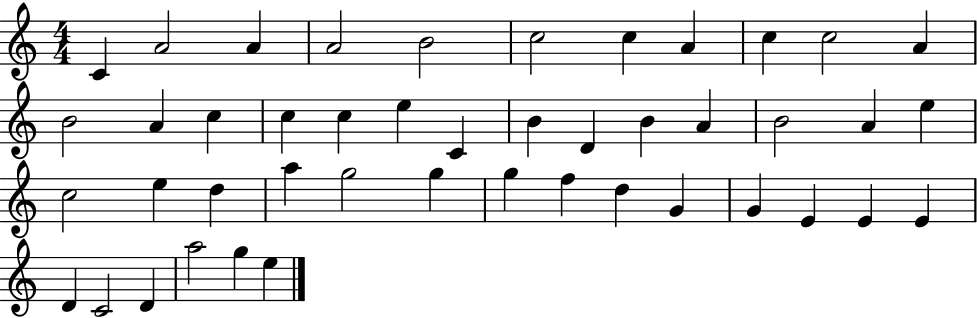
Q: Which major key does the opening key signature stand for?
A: C major